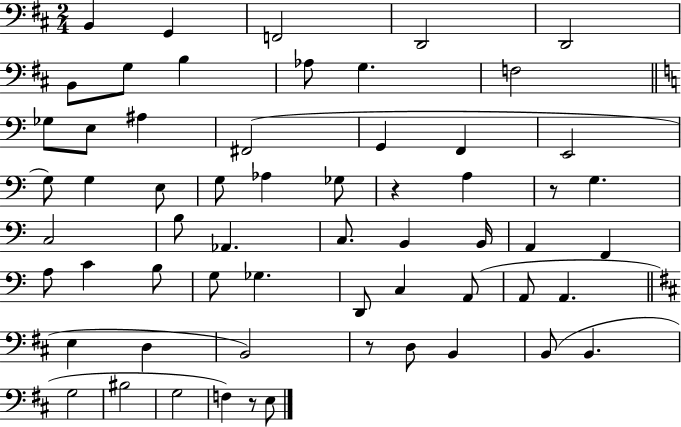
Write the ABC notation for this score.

X:1
T:
M:2/4
L:1/8
K:D clef=bass
B,,2 G,,2 | =F,,4 | D,,4 | D,,4 |
B,, G, B,2 | _A, G,3 | =F,4 ||
K:C clef=bass
_G, E, ^A,2 | (^F,,4 | G,,2 F,,2 | E,,4 |
G,) G,2 E, | G, _A,2 _G, | z2 A,2 | z G,3 |
C,4 | B, _A,,3 | C,3/2 B,,2 B,,/2 | A,,2 F,,2 |
A, C2 B, | G, _G,3 | D,, C,2 (A,, | A,, A,,3 ||
K:D clef=bass
E,2 D,2 | B,,4) | z D, B,,2 | (B,, B,,3 |
G,4 | ^B,4 | G,4 | =F,2) z E, |]